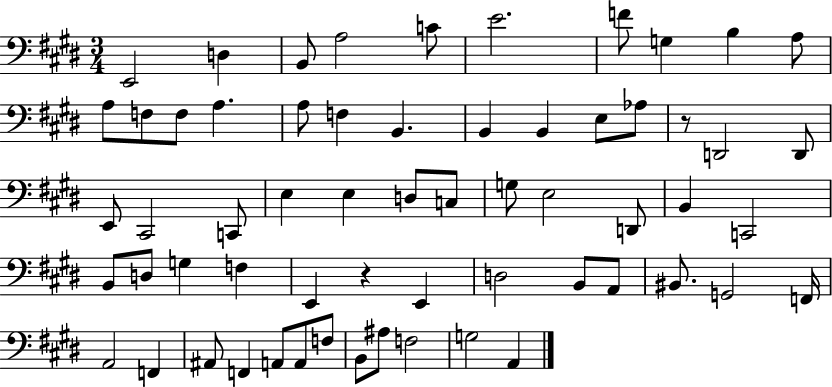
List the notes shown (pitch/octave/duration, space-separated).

E2/h D3/q B2/e A3/h C4/e E4/h. F4/e G3/q B3/q A3/e A3/e F3/e F3/e A3/q. A3/e F3/q B2/q. B2/q B2/q E3/e Ab3/e R/e D2/h D2/e E2/e C#2/h C2/e E3/q E3/q D3/e C3/e G3/e E3/h D2/e B2/q C2/h B2/e D3/e G3/q F3/q E2/q R/q E2/q D3/h B2/e A2/e B#2/e. G2/h F2/s A2/h F2/q A#2/e F2/q A2/e A2/e F3/e B2/e A#3/e F3/h G3/h A2/q